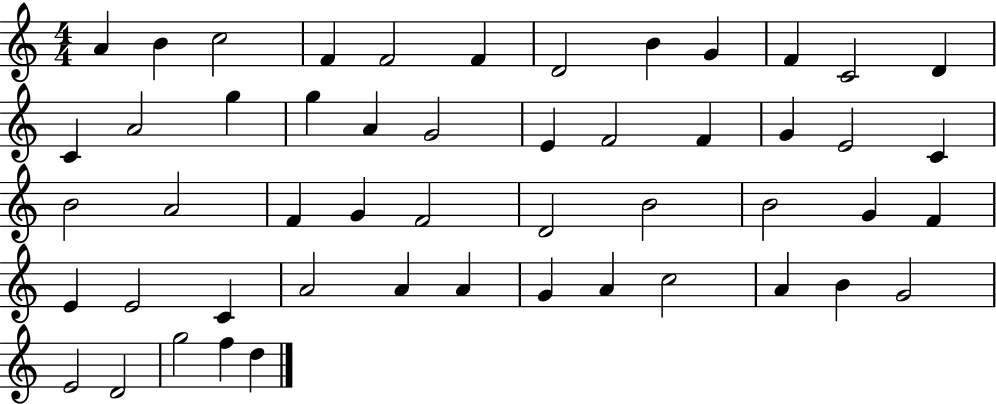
A4/q B4/q C5/h F4/q F4/h F4/q D4/h B4/q G4/q F4/q C4/h D4/q C4/q A4/h G5/q G5/q A4/q G4/h E4/q F4/h F4/q G4/q E4/h C4/q B4/h A4/h F4/q G4/q F4/h D4/h B4/h B4/h G4/q F4/q E4/q E4/h C4/q A4/h A4/q A4/q G4/q A4/q C5/h A4/q B4/q G4/h E4/h D4/h G5/h F5/q D5/q